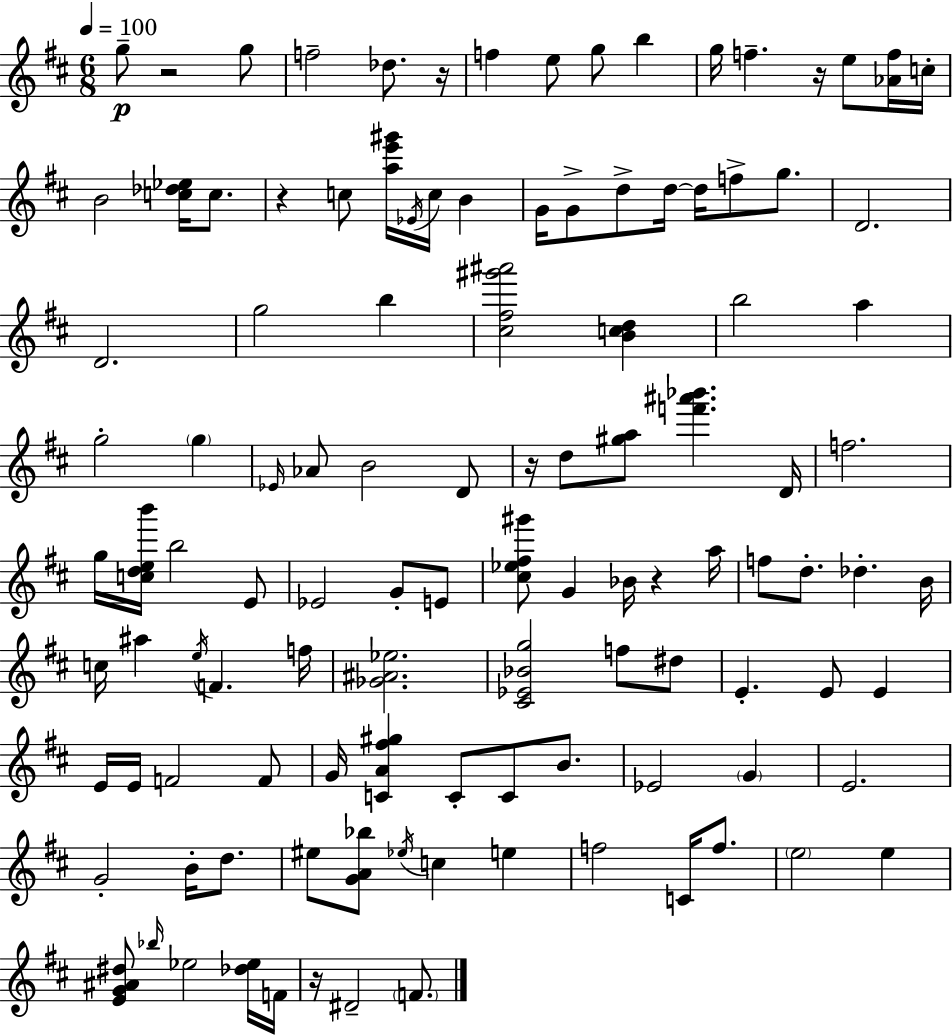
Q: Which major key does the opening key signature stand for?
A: D major